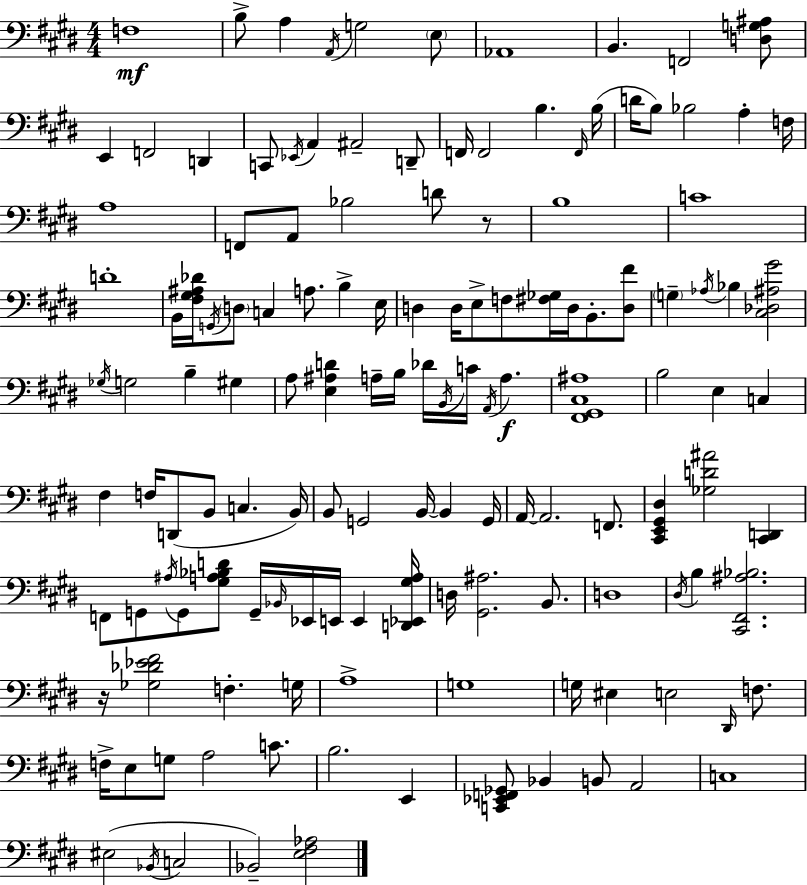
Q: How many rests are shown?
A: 2